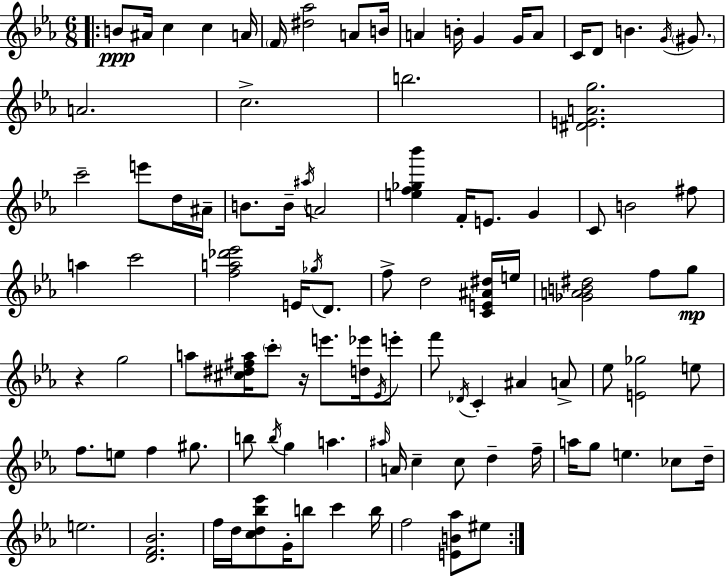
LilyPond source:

{
  \clef treble
  \numericTimeSignature
  \time 6/8
  \key c \minor
  \repeat volta 2 { \bar ".|:" b'8\ppp ais'16 c''4 c''4 a'16 | \parenthesize f'16 <dis'' aes''>2 a'8 b'16 | a'4 b'16-. g'4 g'16 a'8 | c'16 d'8 b'4. \acciaccatura { g'16 } \parenthesize gis'8. | \break a'2. | c''2.-> | b''2. | <dis' e' a' g''>2. | \break c'''2-- e'''8 d''16 ais'16-- | b'8. b'16-- \acciaccatura { ais''16 } a'2 | <e'' f'' ges'' bes'''>4 f'16-. e'8. g'4 | c'8 b'2 fis''8 | \break a''4 c'''2 | <f'' a'' des''' ees'''>2 e'16 \acciaccatura { ges''16 } d'8. | f''8-> d''2 <c' e' ais' dis''>16 e''16 | <ges' a' b' dis''>2 f''8 g''8\mp | \break r4 g''2 | a''8 <cis'' dis'' fis'' a''>16 \parenthesize c'''8-. r16 e'''8. <d'' ees'''>16 \acciaccatura { ees'16 } e'''8-. | f'''8 \acciaccatura { des'16 } c'4-. ais'4 a'8-> | ees''8 <e' ges''>2 e''8 | \break f''8. e''8 f''4 gis''8. | b''8 \acciaccatura { b''16 } g''4 a''4. | \grace { ais''16 } a'16 c''4-- c''8 d''4-- f''16-- | a''16 g''8 e''4. ces''8 d''16-- | \break e''2. | <d' f' bes'>2. | f''16 d''16 <c'' d'' bes'' ees'''>8 g'16-. b''8 c'''4 b''16 | f''2 <e' b' aes''>8 eis''8 | \break }
}